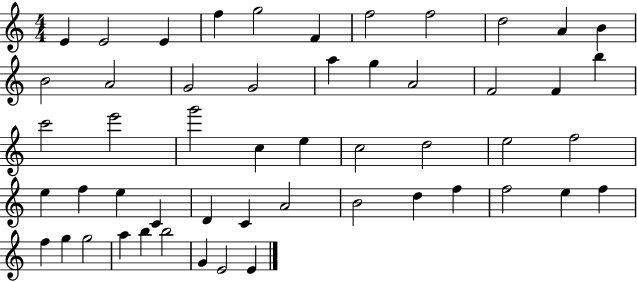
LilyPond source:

{
  \clef treble
  \numericTimeSignature
  \time 4/4
  \key c \major
  e'4 e'2 e'4 | f''4 g''2 f'4 | f''2 f''2 | d''2 a'4 b'4 | \break b'2 a'2 | g'2 g'2 | a''4 g''4 a'2 | f'2 f'4 b''4 | \break c'''2 e'''2 | g'''2 c''4 e''4 | c''2 d''2 | e''2 f''2 | \break e''4 f''4 e''4 c'4 | d'4 c'4 a'2 | b'2 d''4 f''4 | f''2 e''4 f''4 | \break f''4 g''4 g''2 | a''4 b''4 b''2 | g'4 e'2 e'4 | \bar "|."
}